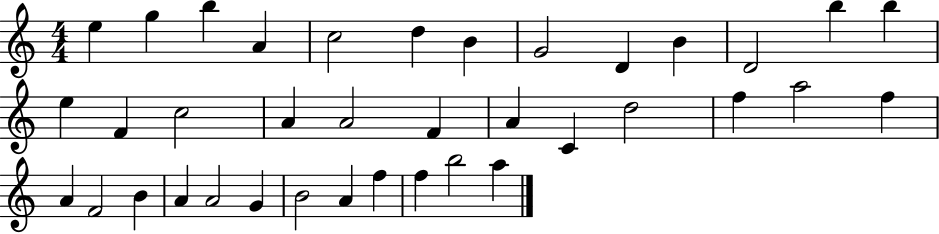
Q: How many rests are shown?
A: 0